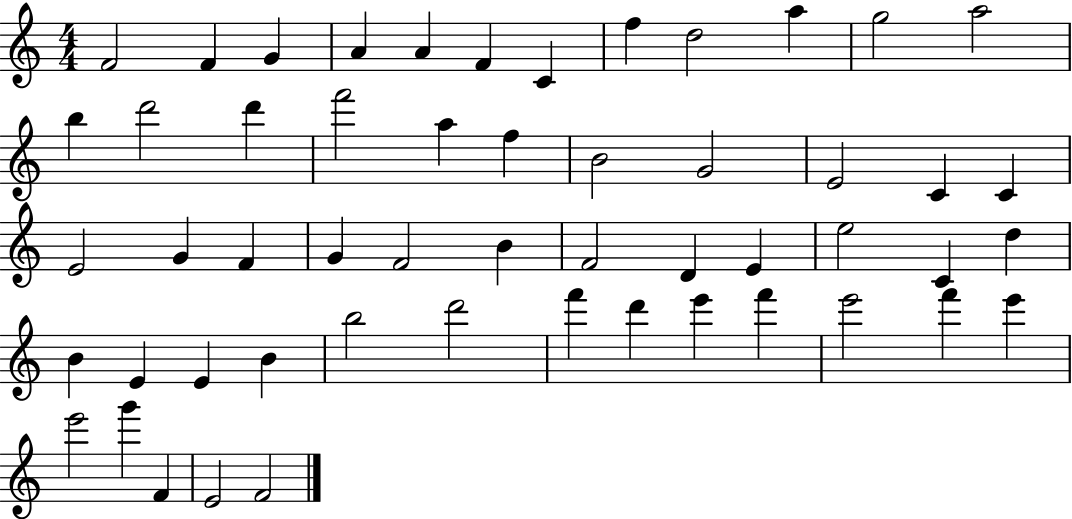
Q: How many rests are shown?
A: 0